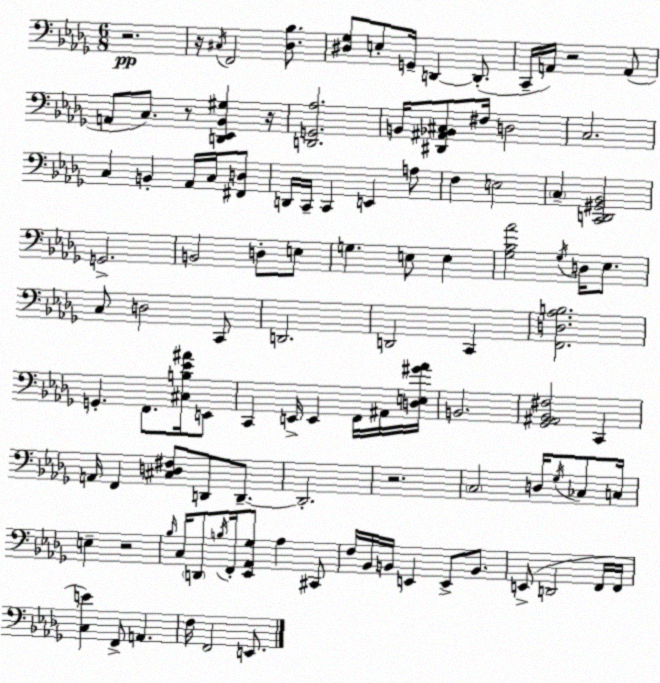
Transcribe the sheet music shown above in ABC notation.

X:1
T:
M:6/8
L:1/8
K:Bbm clef=bass
!pp!z6 | z/2 {/^C,/2} F,,4 [D,B,]3/2 | [^D,G,] .=E, !tenuto!=G,,/2 =D,,2- (.=D,,3/2 | !tenuto!C,,/2 =A,,/2) z4 (=A,, |
=A,, C,3/2) z [=D,,E,,B,,^G,]2 z/2 | [=D,,=G,,A,]6 | =B,,/2 [^D,,^A,,_B,,^C,] ^F,/2 =D,4 | C,6 |
C,2 .=B,,2 A,,/2 C,/2 [^F,,=D,] | =D,,/2 !tenuto!C,,/2 C,,2 =E,,2 =A, | F,2 =E,4 | !tenuto!C,2 [C,,=D,,^G,,B,,]4 |
!accent!=G,,6 | =B,,4 .=D, =E, | =G,3 =E, =E,2 | [G,B,A]4 {/G,/2} =D,/2 E,3/2 |
C, =D,4 C,, | =D,,6 | =D,,4 C,,2 | [F,,=D,A,=B,]6 |
.=G,,3 F,,3/2 [^C,=B,E^A]/2 =E,, | C,,2 !accent!=E,,/2 =E,,2 F,,/2 ^A,,/2 [=D,=E,^G_A]/2 | =B,,6 | [G,,^A,,B,,^F,]4 C,,2 |
=A,,/2 F,,2 [^C,=D,^F,] =D,, !tenuto!=D,,3/2- | .=D,,6 | z6 | C,4 =D,/2 {/G,/2} _C, =C,/2 |
!tenuto!=E,2 z4 | {B,/2} C,/2 =D,, {/=B,/2} .F,,/2 [E,,A,,G,] A,2 ^C,, | F,/2 B,,/2 =B,,/2 =E,,2 !accent!=E,, =B,,3/2 | (!accent!=E,, =D,,4 F,,/2 F,,/2 |
[C,=E]2) !accent!F,, =A,,3 | F,/2 F,,4 =E,,3/2 |]